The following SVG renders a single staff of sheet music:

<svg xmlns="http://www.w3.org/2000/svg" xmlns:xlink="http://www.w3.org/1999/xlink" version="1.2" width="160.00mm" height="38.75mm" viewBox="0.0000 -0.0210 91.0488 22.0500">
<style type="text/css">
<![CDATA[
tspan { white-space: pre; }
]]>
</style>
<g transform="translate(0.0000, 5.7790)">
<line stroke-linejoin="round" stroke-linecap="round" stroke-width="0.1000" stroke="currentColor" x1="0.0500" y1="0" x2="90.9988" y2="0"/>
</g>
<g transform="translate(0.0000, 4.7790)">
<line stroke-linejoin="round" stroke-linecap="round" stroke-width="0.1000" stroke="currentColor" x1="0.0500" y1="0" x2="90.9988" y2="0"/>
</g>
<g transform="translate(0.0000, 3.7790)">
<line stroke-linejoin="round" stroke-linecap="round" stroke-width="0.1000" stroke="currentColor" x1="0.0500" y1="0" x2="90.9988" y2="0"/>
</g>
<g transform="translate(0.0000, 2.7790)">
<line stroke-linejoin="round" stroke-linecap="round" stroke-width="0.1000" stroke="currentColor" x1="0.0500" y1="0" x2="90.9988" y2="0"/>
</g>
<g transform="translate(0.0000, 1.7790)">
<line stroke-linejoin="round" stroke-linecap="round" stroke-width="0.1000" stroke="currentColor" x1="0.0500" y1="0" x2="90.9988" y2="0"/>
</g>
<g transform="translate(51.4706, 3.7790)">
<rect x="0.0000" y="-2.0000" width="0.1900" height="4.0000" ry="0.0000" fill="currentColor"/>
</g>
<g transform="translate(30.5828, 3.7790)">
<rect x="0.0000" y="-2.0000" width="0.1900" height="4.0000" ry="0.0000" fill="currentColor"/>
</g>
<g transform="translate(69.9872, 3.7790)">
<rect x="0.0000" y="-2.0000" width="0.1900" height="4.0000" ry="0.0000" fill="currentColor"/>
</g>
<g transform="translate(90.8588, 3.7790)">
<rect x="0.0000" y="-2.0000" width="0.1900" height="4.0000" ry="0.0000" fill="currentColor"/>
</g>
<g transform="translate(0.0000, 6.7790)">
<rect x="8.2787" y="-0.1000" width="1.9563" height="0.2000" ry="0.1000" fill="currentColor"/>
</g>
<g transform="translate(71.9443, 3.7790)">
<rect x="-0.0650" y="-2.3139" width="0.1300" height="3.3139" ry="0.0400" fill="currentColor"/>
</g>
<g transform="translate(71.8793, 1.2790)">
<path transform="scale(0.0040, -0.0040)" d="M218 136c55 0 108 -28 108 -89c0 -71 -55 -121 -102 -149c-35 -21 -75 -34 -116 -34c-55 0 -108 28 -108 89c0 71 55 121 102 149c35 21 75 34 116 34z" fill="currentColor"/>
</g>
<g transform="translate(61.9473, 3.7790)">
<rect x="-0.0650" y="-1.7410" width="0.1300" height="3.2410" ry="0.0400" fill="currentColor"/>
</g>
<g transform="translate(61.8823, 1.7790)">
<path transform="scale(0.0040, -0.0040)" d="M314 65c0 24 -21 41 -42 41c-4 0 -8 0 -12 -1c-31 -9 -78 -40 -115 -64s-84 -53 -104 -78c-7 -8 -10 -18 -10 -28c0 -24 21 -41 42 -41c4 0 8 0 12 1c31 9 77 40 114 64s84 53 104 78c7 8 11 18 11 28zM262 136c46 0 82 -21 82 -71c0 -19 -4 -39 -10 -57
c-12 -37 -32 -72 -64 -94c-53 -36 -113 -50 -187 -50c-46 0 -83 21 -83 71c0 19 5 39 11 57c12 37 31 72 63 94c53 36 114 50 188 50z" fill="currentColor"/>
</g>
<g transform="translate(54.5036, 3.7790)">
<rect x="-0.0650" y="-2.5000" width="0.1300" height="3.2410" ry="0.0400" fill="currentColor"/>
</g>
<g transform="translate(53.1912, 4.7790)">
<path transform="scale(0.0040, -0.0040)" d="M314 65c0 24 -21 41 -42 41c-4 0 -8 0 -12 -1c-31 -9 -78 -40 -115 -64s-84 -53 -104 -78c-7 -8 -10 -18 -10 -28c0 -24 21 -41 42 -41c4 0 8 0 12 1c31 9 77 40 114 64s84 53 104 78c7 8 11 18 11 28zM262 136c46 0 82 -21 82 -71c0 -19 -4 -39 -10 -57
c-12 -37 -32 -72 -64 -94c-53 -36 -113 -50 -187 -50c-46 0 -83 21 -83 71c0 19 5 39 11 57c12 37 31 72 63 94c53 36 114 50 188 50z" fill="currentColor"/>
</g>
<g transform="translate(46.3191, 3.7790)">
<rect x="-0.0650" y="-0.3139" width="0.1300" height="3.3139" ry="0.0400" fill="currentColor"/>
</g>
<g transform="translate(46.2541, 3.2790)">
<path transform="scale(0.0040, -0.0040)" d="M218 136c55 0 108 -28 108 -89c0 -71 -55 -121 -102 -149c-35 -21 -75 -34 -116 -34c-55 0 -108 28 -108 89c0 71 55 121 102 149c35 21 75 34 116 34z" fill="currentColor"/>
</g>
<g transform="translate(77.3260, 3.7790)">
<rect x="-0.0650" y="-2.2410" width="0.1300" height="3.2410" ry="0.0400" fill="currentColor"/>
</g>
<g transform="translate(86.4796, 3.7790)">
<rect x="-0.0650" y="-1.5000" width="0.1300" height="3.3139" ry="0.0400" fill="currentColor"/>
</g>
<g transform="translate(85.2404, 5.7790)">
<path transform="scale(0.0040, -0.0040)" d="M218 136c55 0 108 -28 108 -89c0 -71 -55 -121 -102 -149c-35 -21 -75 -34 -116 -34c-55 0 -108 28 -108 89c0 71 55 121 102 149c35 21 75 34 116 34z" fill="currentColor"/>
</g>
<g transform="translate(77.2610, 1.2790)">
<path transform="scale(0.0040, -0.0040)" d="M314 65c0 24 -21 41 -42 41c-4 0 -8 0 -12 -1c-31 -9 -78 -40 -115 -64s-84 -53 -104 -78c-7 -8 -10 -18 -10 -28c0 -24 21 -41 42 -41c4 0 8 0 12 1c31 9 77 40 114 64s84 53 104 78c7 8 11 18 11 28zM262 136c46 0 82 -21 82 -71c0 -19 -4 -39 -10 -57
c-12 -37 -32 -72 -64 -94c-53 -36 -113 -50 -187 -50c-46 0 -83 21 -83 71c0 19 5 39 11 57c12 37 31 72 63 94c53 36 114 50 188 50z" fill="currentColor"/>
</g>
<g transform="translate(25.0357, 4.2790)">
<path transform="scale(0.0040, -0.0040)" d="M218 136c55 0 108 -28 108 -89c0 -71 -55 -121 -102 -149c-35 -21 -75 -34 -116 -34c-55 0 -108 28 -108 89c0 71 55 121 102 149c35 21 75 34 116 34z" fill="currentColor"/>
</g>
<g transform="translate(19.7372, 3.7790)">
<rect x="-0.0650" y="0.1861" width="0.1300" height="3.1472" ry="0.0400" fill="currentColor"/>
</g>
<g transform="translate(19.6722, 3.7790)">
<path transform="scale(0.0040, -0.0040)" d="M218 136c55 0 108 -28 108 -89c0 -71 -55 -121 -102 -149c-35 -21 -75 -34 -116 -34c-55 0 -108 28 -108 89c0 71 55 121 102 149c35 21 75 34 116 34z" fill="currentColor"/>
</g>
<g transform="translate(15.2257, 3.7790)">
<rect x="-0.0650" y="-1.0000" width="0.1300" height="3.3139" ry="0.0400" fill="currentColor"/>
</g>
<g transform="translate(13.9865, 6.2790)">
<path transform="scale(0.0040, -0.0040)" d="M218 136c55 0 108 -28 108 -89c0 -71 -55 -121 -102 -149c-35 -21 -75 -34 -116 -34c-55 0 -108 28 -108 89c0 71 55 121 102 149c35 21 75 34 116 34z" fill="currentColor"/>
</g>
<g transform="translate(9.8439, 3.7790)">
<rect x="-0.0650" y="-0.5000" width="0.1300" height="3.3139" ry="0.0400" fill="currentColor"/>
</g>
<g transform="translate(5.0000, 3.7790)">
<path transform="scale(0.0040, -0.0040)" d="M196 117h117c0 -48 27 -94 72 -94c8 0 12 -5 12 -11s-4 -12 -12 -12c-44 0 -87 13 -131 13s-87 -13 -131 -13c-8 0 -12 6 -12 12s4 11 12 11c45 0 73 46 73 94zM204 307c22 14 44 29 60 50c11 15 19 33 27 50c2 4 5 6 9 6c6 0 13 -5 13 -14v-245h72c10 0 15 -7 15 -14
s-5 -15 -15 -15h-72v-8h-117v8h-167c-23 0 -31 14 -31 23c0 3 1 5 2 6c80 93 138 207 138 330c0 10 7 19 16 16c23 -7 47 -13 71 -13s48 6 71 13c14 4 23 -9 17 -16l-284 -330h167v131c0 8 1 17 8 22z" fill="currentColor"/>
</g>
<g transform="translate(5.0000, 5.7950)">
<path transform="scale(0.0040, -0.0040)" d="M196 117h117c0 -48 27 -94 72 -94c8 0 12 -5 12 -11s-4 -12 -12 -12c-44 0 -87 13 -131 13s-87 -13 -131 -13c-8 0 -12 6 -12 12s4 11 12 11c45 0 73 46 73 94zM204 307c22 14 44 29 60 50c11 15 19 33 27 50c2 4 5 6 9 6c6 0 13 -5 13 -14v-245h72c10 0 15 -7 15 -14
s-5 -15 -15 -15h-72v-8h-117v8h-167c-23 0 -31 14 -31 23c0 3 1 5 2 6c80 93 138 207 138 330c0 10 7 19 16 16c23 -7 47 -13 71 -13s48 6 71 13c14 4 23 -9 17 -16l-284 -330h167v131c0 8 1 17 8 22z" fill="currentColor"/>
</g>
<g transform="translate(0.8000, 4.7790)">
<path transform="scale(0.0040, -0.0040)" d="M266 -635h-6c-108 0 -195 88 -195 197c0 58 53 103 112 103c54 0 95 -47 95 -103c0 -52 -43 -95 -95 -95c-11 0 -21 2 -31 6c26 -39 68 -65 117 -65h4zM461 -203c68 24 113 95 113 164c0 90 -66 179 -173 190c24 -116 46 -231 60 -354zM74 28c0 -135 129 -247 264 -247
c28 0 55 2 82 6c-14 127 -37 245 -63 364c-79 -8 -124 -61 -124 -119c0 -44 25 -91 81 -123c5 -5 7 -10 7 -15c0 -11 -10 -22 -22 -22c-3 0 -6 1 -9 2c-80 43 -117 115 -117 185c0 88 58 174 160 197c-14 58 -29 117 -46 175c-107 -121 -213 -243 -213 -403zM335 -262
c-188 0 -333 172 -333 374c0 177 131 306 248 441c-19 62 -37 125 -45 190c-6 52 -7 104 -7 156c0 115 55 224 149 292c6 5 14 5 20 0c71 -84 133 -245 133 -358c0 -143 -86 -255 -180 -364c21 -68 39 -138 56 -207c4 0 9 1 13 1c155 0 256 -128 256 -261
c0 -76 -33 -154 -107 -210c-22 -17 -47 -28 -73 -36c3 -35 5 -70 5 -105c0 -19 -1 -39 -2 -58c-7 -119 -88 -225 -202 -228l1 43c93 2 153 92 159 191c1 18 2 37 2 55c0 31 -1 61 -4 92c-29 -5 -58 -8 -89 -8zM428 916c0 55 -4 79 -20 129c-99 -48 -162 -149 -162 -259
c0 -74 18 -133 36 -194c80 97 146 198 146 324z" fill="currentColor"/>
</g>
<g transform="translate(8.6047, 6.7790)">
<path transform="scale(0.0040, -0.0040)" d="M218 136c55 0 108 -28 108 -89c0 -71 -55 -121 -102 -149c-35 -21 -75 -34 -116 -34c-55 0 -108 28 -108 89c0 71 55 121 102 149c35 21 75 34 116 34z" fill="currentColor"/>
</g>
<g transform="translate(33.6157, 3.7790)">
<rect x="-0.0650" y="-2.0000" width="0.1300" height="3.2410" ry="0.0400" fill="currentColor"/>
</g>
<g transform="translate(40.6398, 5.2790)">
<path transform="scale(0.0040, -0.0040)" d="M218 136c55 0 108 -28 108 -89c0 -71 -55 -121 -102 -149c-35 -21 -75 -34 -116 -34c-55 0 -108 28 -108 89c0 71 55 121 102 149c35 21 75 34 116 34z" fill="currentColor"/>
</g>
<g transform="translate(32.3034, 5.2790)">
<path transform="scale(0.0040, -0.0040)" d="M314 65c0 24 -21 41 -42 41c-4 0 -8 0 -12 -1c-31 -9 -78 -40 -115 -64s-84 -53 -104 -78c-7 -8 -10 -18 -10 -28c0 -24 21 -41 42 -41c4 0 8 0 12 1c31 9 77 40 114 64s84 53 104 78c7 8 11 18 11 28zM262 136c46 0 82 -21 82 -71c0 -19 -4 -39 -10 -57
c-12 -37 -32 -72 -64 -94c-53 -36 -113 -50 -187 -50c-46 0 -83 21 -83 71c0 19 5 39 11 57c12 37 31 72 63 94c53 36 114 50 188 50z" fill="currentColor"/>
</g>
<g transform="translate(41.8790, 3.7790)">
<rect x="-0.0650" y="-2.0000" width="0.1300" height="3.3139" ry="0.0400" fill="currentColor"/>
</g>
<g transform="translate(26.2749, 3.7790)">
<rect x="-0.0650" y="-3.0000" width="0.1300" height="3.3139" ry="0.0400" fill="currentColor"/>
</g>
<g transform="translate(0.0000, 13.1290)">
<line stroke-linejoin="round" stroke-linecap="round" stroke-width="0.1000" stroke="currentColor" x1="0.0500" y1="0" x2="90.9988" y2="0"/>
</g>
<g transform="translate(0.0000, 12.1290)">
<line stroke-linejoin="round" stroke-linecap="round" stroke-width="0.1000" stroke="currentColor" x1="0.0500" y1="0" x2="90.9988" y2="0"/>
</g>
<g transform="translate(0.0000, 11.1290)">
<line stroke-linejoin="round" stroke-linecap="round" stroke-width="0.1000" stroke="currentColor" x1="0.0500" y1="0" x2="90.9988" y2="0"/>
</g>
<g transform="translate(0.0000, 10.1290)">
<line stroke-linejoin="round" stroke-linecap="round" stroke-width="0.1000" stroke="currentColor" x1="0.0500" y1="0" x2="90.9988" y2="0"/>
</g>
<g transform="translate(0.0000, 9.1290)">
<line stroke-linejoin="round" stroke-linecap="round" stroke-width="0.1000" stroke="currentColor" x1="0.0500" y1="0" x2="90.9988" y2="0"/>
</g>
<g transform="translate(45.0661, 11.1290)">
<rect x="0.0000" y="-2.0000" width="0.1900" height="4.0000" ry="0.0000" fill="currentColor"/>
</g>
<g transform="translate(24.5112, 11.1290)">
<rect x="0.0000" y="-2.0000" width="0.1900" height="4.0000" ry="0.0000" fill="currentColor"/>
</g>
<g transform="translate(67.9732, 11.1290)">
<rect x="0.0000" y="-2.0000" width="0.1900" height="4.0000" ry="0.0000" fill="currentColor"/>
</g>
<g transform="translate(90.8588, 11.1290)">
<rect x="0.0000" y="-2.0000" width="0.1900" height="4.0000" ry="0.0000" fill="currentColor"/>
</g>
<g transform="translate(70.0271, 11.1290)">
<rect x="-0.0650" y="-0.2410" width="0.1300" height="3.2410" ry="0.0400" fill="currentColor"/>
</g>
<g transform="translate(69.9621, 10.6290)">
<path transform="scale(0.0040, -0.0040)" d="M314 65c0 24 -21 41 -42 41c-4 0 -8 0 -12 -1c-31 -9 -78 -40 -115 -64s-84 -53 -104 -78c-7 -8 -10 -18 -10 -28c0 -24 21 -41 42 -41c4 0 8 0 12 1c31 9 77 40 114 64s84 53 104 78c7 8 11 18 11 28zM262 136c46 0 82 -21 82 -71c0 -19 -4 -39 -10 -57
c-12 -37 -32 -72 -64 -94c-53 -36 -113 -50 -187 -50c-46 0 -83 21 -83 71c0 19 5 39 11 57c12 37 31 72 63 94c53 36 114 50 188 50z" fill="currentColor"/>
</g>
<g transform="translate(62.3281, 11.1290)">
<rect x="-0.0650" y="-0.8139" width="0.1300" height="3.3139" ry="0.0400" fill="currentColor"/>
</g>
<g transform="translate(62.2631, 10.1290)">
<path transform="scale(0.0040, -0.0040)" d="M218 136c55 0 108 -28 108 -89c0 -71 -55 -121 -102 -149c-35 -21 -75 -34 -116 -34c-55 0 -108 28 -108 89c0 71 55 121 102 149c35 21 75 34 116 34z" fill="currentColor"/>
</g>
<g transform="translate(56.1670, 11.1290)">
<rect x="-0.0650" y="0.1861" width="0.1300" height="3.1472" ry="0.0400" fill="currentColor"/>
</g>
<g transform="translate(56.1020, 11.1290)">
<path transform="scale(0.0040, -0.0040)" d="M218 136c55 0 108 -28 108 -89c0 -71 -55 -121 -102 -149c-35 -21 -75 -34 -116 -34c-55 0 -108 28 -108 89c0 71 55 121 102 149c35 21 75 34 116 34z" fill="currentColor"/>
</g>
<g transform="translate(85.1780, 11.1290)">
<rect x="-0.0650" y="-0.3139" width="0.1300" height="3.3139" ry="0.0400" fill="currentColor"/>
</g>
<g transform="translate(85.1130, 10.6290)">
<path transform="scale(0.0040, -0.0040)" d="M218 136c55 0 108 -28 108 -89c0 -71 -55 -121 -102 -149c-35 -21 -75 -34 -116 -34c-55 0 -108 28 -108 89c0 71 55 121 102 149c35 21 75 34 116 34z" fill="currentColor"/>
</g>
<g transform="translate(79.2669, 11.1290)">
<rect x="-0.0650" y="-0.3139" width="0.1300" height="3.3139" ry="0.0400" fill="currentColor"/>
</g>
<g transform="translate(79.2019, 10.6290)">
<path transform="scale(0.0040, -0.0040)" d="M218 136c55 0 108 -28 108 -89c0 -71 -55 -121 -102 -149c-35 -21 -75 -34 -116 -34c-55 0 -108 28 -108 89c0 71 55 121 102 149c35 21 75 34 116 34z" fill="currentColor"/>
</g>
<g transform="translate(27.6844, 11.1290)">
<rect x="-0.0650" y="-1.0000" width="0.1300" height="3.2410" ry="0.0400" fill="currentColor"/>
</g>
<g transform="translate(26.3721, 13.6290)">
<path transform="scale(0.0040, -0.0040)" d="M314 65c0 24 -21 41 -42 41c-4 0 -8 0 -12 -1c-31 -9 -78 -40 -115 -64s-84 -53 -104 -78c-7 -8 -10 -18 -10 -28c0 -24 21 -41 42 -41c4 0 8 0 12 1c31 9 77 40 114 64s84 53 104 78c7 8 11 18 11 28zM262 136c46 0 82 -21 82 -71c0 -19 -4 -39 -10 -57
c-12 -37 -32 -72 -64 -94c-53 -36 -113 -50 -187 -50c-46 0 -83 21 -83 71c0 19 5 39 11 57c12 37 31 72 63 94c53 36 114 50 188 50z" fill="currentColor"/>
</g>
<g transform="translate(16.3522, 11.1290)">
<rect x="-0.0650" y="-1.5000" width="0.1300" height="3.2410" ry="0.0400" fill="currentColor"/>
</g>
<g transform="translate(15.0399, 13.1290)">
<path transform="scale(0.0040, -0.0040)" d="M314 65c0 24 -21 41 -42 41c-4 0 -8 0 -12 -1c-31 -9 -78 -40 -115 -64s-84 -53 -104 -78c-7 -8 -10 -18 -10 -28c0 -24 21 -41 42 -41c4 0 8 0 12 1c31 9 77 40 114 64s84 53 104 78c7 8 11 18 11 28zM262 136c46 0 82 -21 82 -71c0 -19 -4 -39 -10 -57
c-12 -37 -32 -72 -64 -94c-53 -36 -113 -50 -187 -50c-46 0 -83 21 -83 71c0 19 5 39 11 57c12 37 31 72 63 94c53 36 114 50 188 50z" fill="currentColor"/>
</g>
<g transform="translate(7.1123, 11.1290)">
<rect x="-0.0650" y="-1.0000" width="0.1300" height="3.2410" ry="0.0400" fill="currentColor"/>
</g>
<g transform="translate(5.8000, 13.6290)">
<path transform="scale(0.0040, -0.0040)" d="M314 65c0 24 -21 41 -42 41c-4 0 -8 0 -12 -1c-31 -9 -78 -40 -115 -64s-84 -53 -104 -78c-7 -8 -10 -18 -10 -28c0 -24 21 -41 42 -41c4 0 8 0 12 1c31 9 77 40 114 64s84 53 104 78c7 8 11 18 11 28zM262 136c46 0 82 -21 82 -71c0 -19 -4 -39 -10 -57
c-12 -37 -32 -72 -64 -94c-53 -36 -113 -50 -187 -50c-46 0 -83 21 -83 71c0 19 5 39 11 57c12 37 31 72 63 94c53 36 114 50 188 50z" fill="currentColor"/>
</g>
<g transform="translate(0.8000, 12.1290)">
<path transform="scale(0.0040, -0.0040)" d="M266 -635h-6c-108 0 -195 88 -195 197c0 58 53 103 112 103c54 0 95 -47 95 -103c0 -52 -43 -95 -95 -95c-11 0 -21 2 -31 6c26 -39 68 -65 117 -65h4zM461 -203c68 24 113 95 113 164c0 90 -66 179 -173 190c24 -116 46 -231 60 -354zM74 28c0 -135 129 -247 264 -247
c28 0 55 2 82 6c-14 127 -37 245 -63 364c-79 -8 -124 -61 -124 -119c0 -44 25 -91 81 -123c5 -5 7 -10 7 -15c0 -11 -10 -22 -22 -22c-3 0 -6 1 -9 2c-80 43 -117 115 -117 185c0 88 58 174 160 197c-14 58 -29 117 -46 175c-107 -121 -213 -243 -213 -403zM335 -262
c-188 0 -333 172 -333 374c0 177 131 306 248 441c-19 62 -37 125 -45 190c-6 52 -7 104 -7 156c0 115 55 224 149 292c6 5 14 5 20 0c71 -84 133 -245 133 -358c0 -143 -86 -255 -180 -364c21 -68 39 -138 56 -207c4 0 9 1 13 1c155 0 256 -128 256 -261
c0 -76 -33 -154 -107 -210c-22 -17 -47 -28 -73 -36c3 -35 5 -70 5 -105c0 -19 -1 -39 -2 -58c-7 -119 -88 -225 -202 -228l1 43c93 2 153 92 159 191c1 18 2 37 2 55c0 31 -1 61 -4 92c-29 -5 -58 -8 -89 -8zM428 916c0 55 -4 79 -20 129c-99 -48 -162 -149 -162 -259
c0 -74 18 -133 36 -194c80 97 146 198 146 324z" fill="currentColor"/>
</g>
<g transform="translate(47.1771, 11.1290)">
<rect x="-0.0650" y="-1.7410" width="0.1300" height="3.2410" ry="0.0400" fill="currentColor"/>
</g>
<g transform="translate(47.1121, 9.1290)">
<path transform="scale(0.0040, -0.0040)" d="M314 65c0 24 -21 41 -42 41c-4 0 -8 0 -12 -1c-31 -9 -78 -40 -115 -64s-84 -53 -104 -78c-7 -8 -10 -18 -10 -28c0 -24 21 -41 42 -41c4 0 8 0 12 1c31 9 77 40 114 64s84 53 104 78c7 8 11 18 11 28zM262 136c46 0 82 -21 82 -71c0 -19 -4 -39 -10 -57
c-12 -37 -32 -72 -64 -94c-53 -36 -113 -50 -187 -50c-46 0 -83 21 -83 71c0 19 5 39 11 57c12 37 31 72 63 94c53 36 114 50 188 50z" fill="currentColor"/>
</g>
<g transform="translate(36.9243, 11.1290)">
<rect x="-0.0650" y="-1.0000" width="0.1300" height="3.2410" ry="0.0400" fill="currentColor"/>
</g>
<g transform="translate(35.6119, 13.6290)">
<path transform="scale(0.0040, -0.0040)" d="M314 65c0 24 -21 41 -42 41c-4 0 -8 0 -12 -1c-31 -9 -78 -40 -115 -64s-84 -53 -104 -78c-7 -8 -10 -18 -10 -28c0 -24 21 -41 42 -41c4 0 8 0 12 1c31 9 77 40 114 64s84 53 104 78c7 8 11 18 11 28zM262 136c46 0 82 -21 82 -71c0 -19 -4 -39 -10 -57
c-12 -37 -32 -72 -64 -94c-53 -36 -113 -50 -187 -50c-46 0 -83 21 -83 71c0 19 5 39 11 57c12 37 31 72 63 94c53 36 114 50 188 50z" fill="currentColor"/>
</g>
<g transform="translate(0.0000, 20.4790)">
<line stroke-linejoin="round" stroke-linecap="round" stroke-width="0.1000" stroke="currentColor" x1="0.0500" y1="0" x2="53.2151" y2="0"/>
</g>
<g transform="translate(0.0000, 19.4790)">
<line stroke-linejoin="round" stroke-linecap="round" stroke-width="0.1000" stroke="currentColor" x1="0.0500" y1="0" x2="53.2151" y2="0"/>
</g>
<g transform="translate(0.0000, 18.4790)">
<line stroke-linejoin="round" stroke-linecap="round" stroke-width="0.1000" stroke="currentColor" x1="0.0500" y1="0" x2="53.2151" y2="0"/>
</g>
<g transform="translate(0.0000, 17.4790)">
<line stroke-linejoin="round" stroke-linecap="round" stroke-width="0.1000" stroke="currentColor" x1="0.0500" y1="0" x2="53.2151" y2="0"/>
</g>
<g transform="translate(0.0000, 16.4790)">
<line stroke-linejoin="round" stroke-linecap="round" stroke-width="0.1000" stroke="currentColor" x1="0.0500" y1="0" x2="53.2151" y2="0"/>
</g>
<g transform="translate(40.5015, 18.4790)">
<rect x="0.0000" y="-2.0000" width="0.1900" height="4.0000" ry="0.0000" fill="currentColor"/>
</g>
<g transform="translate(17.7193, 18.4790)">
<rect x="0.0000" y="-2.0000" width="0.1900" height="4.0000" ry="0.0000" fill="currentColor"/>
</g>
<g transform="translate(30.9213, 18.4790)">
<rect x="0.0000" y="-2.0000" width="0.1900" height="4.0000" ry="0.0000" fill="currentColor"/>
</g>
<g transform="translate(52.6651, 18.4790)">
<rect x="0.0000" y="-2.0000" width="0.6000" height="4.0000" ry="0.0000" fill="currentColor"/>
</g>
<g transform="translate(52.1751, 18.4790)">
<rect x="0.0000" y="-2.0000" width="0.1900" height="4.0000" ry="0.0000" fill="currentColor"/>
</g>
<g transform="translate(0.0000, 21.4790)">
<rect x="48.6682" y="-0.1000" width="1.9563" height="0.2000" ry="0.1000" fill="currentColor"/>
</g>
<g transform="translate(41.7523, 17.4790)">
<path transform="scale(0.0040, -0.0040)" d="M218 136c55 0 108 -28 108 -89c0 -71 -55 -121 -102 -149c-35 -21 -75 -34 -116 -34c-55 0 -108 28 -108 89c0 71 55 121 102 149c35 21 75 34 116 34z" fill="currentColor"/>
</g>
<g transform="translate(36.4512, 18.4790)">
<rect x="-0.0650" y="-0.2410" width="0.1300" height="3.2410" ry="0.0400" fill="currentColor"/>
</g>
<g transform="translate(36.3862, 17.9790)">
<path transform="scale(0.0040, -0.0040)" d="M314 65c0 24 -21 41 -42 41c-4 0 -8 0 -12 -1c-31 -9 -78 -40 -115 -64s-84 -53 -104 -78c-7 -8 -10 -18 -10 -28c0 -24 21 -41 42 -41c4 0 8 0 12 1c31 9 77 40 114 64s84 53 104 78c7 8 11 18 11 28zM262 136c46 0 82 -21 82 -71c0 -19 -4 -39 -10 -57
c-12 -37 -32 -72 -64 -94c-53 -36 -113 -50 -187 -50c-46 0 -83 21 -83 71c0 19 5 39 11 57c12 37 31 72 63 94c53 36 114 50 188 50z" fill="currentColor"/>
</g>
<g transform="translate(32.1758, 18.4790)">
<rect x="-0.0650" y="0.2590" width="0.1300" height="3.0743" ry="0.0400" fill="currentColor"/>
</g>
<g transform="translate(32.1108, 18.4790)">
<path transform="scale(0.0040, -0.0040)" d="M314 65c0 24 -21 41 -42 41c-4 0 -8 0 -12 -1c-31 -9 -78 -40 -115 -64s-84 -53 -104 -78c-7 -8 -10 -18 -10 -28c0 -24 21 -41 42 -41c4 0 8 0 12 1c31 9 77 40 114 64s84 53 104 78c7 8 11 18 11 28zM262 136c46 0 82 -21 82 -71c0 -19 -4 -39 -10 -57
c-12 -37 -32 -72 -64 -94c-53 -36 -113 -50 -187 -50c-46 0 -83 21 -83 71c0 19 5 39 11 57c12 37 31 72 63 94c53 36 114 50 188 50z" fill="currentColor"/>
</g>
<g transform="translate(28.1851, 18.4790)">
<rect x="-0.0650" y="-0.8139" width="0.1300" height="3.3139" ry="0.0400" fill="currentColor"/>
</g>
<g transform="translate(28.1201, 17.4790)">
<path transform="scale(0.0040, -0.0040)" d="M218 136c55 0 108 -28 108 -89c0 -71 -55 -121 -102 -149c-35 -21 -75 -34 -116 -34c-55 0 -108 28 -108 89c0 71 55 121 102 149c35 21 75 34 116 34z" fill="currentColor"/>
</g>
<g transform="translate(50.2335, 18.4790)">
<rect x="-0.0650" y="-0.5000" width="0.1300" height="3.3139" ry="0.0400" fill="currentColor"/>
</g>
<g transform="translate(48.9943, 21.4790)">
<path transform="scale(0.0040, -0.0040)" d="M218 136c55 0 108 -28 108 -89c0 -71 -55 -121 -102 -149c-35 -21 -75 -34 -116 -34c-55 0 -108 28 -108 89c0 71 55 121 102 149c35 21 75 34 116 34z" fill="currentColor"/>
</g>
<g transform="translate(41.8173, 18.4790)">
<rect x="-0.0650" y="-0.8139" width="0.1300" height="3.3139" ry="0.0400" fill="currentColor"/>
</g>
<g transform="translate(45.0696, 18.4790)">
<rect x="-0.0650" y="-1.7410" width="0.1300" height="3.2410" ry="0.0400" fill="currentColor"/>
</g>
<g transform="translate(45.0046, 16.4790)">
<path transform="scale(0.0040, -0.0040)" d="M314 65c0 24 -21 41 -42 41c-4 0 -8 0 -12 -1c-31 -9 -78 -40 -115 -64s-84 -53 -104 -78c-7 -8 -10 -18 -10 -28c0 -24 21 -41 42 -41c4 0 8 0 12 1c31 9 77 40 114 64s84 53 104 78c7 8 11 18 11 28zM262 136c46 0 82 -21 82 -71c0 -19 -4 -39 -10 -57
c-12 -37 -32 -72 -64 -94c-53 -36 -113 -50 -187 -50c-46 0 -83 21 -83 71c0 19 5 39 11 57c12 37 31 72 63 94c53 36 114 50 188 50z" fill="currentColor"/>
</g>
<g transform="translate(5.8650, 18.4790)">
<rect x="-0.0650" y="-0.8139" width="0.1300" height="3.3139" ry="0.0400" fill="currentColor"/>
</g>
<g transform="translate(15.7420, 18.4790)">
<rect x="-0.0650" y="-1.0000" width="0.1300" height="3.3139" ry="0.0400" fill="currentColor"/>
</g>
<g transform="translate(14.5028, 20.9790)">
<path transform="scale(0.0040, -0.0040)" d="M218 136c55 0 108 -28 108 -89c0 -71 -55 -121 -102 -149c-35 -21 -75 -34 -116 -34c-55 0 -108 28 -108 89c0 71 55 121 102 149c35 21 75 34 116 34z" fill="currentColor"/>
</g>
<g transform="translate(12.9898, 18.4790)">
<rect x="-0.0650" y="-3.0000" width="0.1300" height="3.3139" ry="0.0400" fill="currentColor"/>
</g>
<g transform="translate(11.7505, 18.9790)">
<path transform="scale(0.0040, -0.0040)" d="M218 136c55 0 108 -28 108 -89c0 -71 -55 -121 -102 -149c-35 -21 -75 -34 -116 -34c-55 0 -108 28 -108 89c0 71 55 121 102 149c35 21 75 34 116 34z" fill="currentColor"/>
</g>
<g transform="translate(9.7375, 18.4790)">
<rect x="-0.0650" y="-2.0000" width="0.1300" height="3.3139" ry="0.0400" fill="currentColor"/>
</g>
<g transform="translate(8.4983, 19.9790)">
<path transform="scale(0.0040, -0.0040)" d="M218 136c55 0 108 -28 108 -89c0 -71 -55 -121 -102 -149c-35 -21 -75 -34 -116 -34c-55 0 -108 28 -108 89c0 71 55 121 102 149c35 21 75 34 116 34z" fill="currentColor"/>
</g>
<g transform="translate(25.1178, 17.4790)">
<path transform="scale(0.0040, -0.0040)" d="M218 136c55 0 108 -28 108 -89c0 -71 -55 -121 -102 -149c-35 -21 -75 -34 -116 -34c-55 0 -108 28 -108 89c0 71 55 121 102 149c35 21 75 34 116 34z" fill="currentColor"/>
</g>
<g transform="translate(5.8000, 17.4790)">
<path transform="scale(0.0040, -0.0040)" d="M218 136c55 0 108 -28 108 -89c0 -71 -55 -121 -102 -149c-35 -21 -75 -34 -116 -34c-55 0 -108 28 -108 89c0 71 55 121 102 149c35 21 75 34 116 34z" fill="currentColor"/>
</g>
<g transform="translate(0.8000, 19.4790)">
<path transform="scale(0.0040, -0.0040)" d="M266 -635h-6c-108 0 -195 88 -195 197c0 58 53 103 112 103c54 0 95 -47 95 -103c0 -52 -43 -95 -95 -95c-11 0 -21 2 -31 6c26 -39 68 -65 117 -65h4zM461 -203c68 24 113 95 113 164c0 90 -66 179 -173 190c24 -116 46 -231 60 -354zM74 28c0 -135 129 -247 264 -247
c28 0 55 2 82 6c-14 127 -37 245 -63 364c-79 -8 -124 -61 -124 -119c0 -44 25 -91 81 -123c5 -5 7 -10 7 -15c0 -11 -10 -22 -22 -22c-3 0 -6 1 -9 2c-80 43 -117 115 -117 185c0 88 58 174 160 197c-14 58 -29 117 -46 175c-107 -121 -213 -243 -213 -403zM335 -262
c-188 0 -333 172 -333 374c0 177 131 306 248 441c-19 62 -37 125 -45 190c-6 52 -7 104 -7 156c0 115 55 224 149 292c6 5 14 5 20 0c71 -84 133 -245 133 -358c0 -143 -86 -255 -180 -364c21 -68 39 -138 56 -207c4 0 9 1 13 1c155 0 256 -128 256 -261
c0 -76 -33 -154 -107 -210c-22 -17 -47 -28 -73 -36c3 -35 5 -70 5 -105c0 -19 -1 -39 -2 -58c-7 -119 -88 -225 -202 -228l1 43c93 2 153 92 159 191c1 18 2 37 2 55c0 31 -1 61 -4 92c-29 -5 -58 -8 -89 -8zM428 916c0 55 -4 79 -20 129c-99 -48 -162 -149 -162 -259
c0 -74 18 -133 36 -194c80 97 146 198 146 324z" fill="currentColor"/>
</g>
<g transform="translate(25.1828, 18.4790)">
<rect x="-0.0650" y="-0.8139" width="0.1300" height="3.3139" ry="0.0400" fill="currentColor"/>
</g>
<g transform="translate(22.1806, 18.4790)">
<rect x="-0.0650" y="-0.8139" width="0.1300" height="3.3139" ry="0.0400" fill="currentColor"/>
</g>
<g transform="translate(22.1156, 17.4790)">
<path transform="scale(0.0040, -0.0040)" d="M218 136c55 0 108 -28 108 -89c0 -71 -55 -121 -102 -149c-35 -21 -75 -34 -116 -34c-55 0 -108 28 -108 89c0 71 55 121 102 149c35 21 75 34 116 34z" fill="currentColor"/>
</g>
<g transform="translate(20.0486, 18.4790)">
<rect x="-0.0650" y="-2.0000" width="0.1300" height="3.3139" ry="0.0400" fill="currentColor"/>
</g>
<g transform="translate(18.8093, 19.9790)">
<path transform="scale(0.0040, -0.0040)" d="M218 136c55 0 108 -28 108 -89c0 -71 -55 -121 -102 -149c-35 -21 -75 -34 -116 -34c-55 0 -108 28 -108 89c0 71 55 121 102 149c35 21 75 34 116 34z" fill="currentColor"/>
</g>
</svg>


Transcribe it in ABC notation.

X:1
T:
M:4/4
L:1/8
K:C
C2 D2 B2 A2 | F4 F2 c2 | G4 f4 | g2 g4 E2 |
D4 E4 | D4 D4 | f4 B2 d2 | c4 c2 c2 |
d2 F2 A2 D2 | F2 d2 d2 d2 | B4 c4 | d2 f4 C2 |]